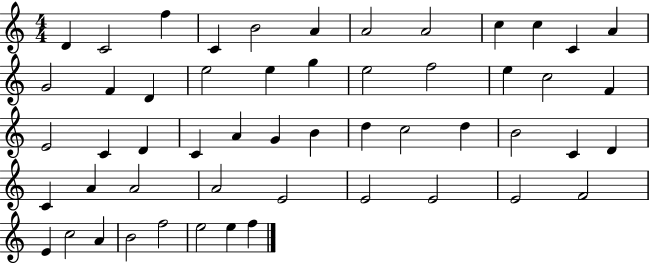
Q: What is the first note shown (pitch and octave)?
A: D4